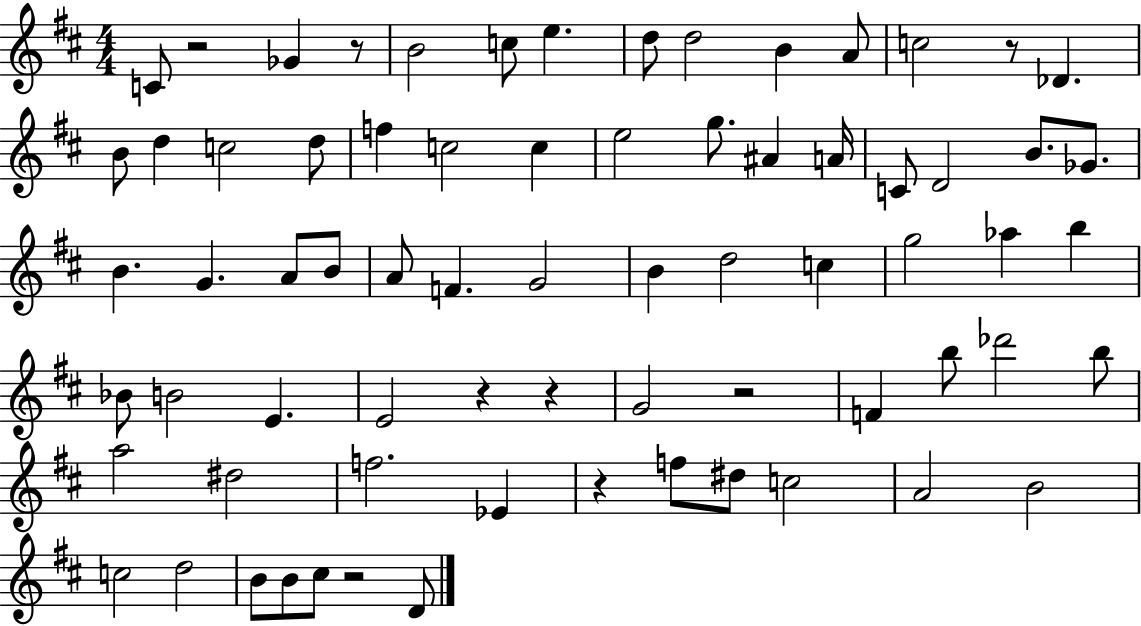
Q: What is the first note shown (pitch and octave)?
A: C4